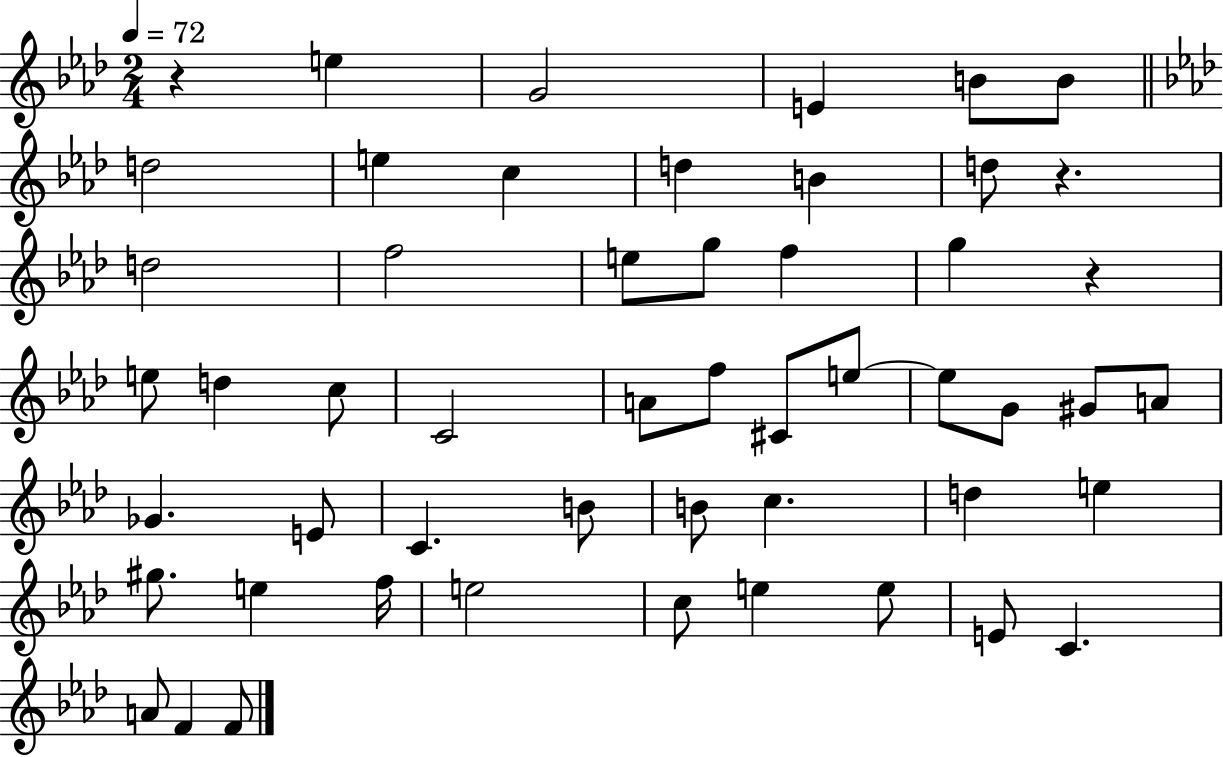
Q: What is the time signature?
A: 2/4